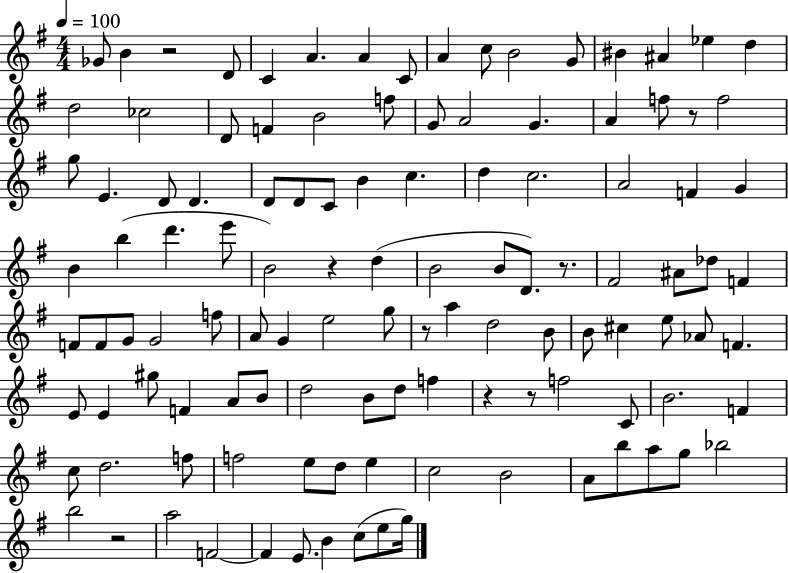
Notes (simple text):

Gb4/e B4/q R/h D4/e C4/q A4/q. A4/q C4/e A4/q C5/e B4/h G4/e B#4/q A#4/q Eb5/q D5/q D5/h Cb5/h D4/e F4/q B4/h F5/e G4/e A4/h G4/q. A4/q F5/e R/e F5/h G5/e E4/q. D4/e D4/q. D4/e D4/e C4/e B4/q C5/q. D5/q C5/h. A4/h F4/q G4/q B4/q B5/q D6/q. E6/e B4/h R/q D5/q B4/h B4/e D4/e. R/e. F#4/h A#4/e Db5/e F4/q F4/e F4/e G4/e G4/h F5/e A4/e G4/q E5/h G5/e R/e A5/q D5/h B4/e B4/e C#5/q E5/e Ab4/e F4/q. E4/e E4/q G#5/e F4/q A4/e B4/e D5/h B4/e D5/e F5/q R/q R/e F5/h C4/e B4/h. F4/q C5/e D5/h. F5/e F5/h E5/e D5/e E5/q C5/h B4/h A4/e B5/e A5/e G5/e Bb5/h B5/h R/h A5/h F4/h F4/q E4/e. B4/q C5/e E5/e G5/s